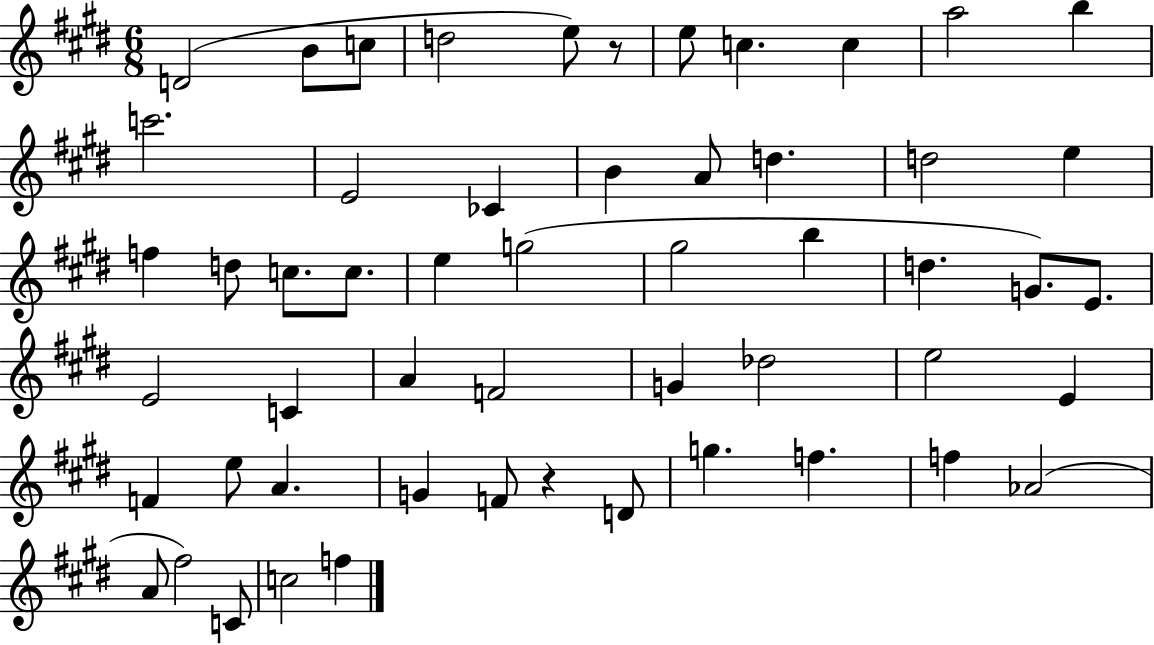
D4/h B4/e C5/e D5/h E5/e R/e E5/e C5/q. C5/q A5/h B5/q C6/h. E4/h Cb4/q B4/q A4/e D5/q. D5/h E5/q F5/q D5/e C5/e. C5/e. E5/q G5/h G#5/h B5/q D5/q. G4/e. E4/e. E4/h C4/q A4/q F4/h G4/q Db5/h E5/h E4/q F4/q E5/e A4/q. G4/q F4/e R/q D4/e G5/q. F5/q. F5/q Ab4/h A4/e F#5/h C4/e C5/h F5/q